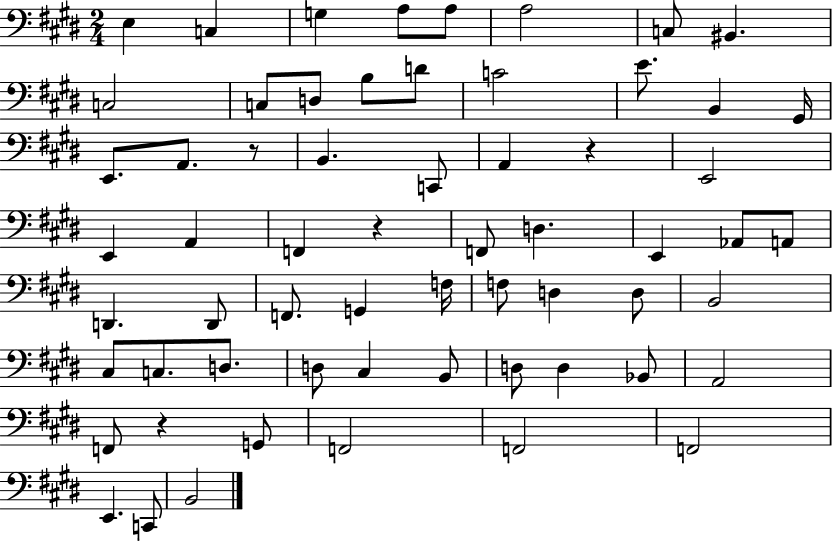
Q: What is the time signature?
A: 2/4